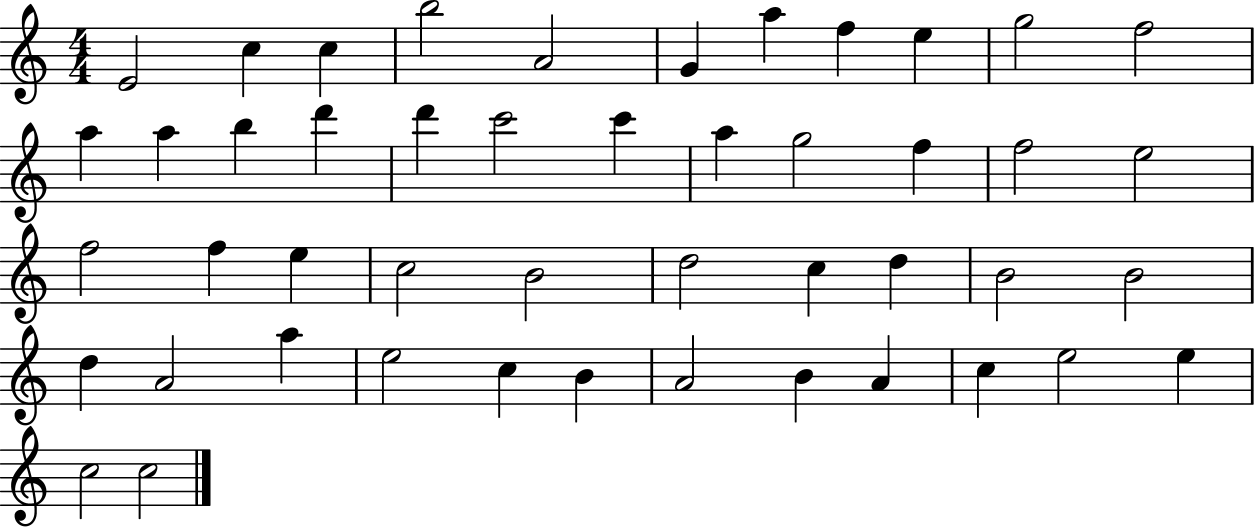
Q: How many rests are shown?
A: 0